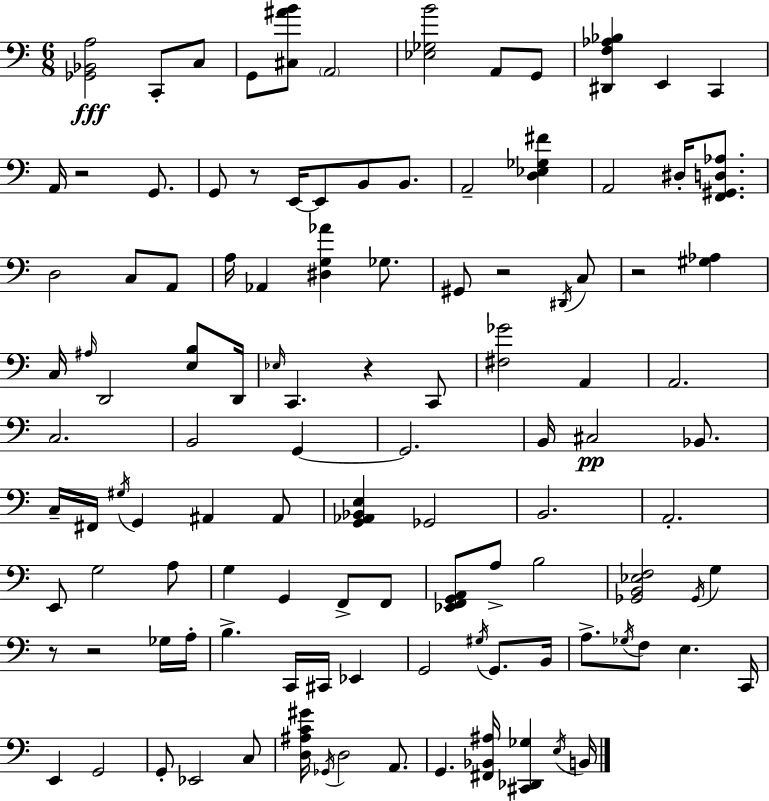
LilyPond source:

{
  \clef bass
  \numericTimeSignature
  \time 6/8
  \key a \minor
  <ges, bes, a>2\fff c,8-. c8 | g,8 <cis ais' b'>8 \parenthesize a,2 | <ees ges b'>2 a,8 g,8 | <dis, f aes bes>4 e,4 c,4 | \break a,16 r2 g,8. | g,8 r8 e,16~ e,8 b,8 b,8. | a,2-- <d ees ges fis'>4 | a,2 dis16-. <f, gis, d aes>8. | \break d2 c8 a,8 | a16 aes,4 <dis g aes'>4 ges8. | gis,8 r2 \acciaccatura { dis,16 } c8 | r2 <gis aes>4 | \break c16 \grace { ais16 } d,2 <e b>8 d,16 | \grace { ees16 } c,4. r4 c,8 | <fis ges'>2 a,4 | a,2. | \break c2. | b,2 g,4~ | g,2. | b,16 cis2\pp bes,8. | \break c16-- fis,16 \acciaccatura { gis16 } g,4 ais,4 ais,8 | <g, aes, bes, e>4 ges,2 | b,2. | a,2.-. | \break e,8 g2 a8 | g4 g,4 f,8-> f,8 | <ees, f, g, a,>8 a8-> b2 | <ges, b, ees f>2 \acciaccatura { ges,16 } g4 | \break r8 r2 ges16 a16-. | b4.-> c,16 cis,16 ees,4 | g,2 \acciaccatura { gis16 } g,8. b,16 | a8.-> \acciaccatura { ges16 } f8 e4. c,16 | \break e,4 g,2 | g,8-. ees,2 c8 | <d ais c' gis'>16 \acciaccatura { ges,16 } d2 a,8. | g,4. <fis, bes, ais>16 <cis, des, ges>4 \acciaccatura { e16 } b,16 | \break \bar "|."
}